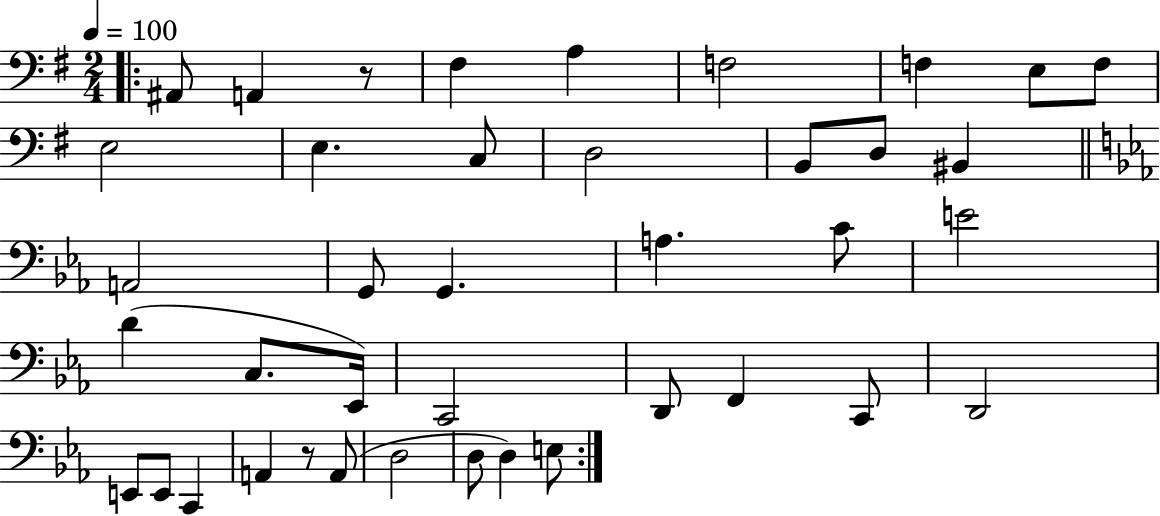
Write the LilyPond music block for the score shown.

{
  \clef bass
  \numericTimeSignature
  \time 2/4
  \key g \major
  \tempo 4 = 100
  \repeat volta 2 { \bar ".|:" ais,8 a,4 r8 | fis4 a4 | f2 | f4 e8 f8 | \break e2 | e4. c8 | d2 | b,8 d8 bis,4 | \break \bar "||" \break \key c \minor a,2 | g,8 g,4. | a4. c'8 | e'2 | \break d'4( c8. ees,16) | c,2 | d,8 f,4 c,8 | d,2 | \break e,8 e,8 c,4 | a,4 r8 a,8( | d2 | d8 d4) e8 | \break }
}